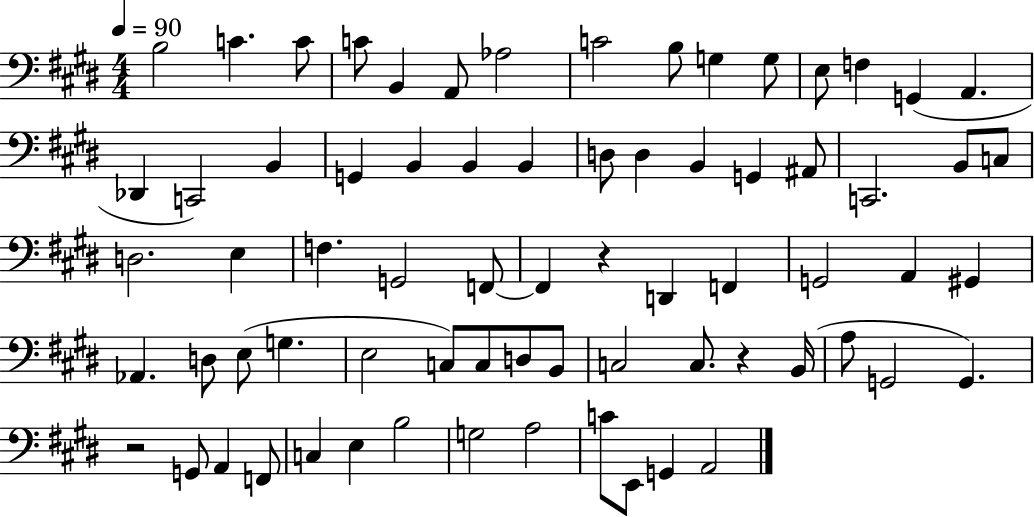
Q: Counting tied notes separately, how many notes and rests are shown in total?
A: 71